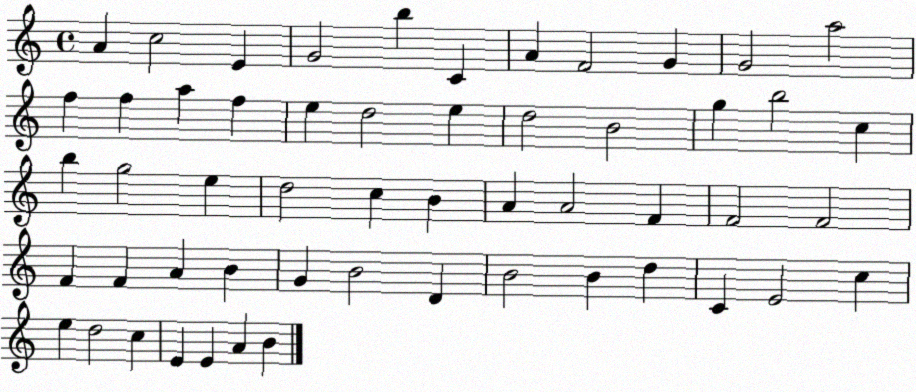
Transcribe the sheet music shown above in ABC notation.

X:1
T:
M:C
L:1/8
K:C
A2 c4 E2 | G4 b2 C2 | A2 F4 G2 | G4 a4 |
f2 f2 a2 f2 | e2 d4 e2 | d4 B4 | g2 b4 c2 |
b2 g4 e2 | d4 c2 B2 | A2 A4 F2 | F4 F4 |
F2 F2 A2 B2 | G2 B4 D2 | B4 B2 d2 | C2 E4 c2 |
e2 d4 c2 | E2 E2 A2 B2 |]